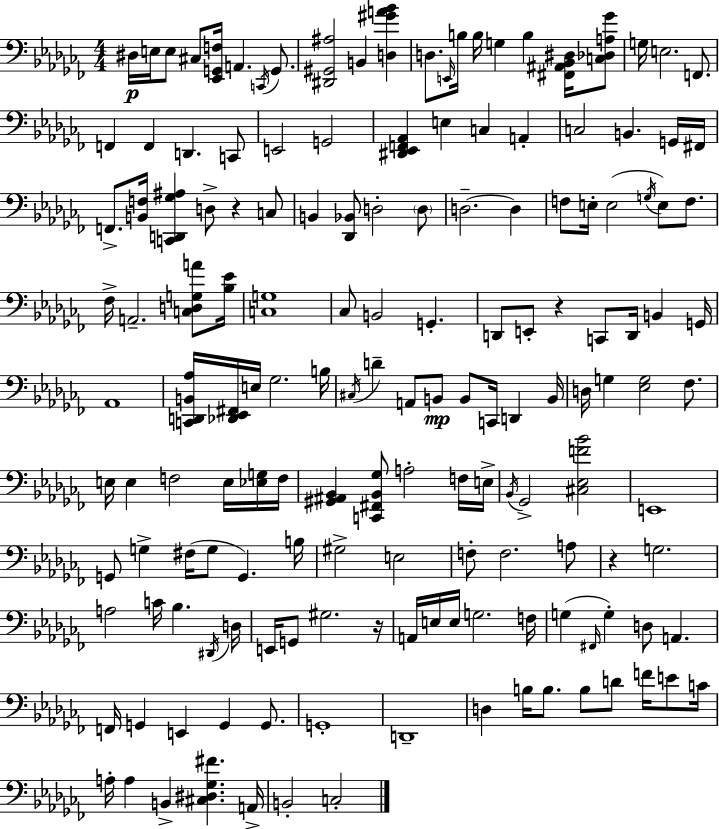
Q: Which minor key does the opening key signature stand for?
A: Ab minor